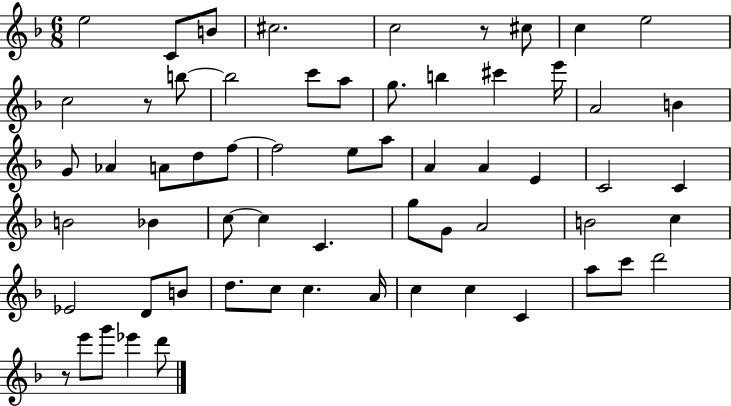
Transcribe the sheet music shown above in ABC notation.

X:1
T:
M:6/8
L:1/8
K:F
e4 C =B | ^c6 | c4 z ^c | c2 e4 |
c4 z =b- | =b4 c' a | g3/2 =b2 ^c'2 e'/2 | A4 =B2 |
G _A2 =A d f- | f4 e a | A2 A2 E2 | C4 C2 |
=B4 _B2 | c- c2 C3 | g G A4 | =B4 c2 |
_E4 D =B | d3/2 c c3 A/2 | c2 c2 C2 | a c' d'4 |
z e' g' _e'2 d' |]